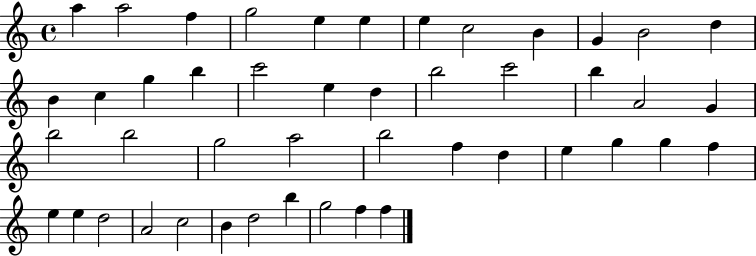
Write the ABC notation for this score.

X:1
T:
M:C
L:1/8
K:C
a2 a4 f2 | g4 e2 e2 | e2 c4 B2 | G2 B4 d2 |
B2 c2 g2 b2 | c'4 e2 d2 | b4 c'4 | b2 A4 G2 |
b4 b4 | g4 a4 | b4 f2 d2 | e2 g2 g2 f2 |
e2 e2 d4 | A4 c4 | B2 d4 b2 | g4 f2 f2 |]